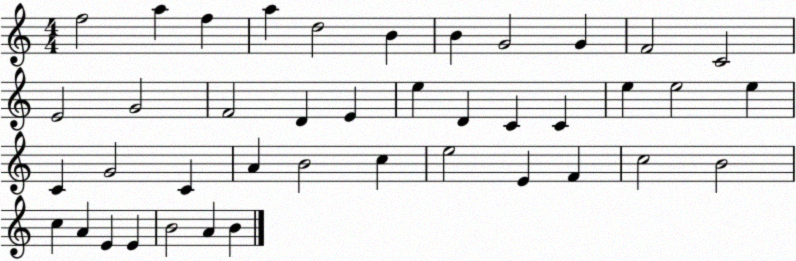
X:1
T:
M:4/4
L:1/8
K:C
f4 a2 f2 | a2 d4 B2 | B2 G4 G2 | F4 C4 |
E4 G4 | F4 D2 E2 | e2 D2 C2 C2 | e2 e4 e2 |
C2 G4 C2 | A2 B4 c2 | e4 E2 F2 | c4 B4 |
c2 A2 E2 E2 | B4 A2 B2 |]